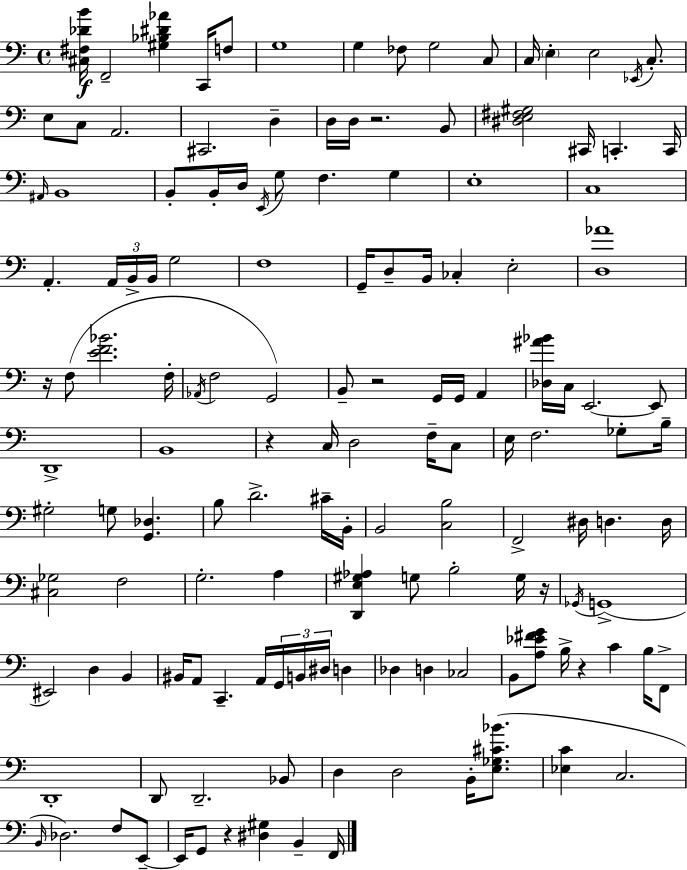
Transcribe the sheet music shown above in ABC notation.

X:1
T:
M:C
L:1/8
K:C clef=bass
!f![^C,^F,_DB]/2 !tenuto!=F,,4 [^G,_B,^D_A]2 =C,,/2 =F, | G,8 | G,2 _F, G,4 C, | C,/2 .E,2 E,4 {/_E,,/2} .C,3/2 |
E, C, A,,6 | ^C,,6 !tenuto!D,2 | D,/2 D,/2 z6 B,, | [^D,E,^F,^G,]4 ^C,,/2 .=C,,3 =C,,/2 |
{^A,,/2} B,,8 | .B,, .B,,/2 D,/2 {/E,,/2} G, F,3 G,2 | .E,8 | C,8 |
.A,,3 (3A,,/2 !accent!B,,/2 B,,/2 G,4 | F,8 | !tenuto!G,,/2 !tenuto!D, B,,/2 ._C,2 .E,4 | [D,_A]8 |
z/2 (F, [EF_B]6 .F,/2 | {/_A,,/2} F,4 G,,4) | !tenuto!B,, z4 G,,/2 G,,/2 A,,2 | [_D,^A_B]/2 C,/2 E,,6- E,, |
!accent!D,,8 | B,,8 | z2 C,/2 D,4 !tenuto!F,/2 C, | E,/2 F,6 ._G, !tenuto!B,/2 |
.^G,4 =G, [=G,,_D,]3 | B, !accent!D6 !tenuto!^C/2 .B,,/2 | B,,4 [C,B,]4 | !accent!F,,4 ^D,/2 =D,3 =D,/2 |
[^C,_G,]4 F,4 | .G,6 A,2 | [D,,E,^G,_A,]2 =G, .B,4 =G,/2 z/2 | {/_G,,/2} (!accent!=G,,8 |
^E,,4) D,2 B,,2 | ^B,,/2 A,, !tenuto!C,,3 A,,/2 (3G,,/2 =B,,/2 ^D,/2 =D,2 | _D,2 =D,2 _C,4 | B,, [A,_E^FG] !accent!B,/2 z2 C2 B,/2 !accent!=F,, |
.D,,8 | D,, !tenuto!D,,6 _B,, | D,2 D,4 .B,,/2 ([E,_G,^C_B]3/2 | [_E,C]2 C,6 |
{B,,/2} _D,6) F, !tenuto!E,,- | E,,/2 G,, z2 [^D,^G,]2 !tenuto!B,,2 F,,/2 |]